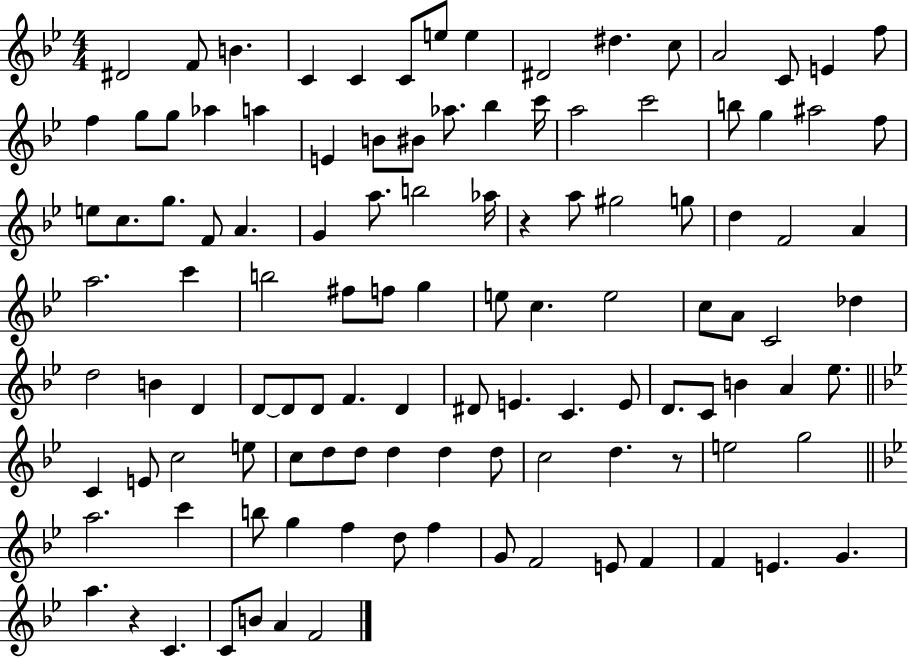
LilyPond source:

{
  \clef treble
  \numericTimeSignature
  \time 4/4
  \key bes \major
  dis'2 f'8 b'4. | c'4 c'4 c'8 e''8 e''4 | dis'2 dis''4. c''8 | a'2 c'8 e'4 f''8 | \break f''4 g''8 g''8 aes''4 a''4 | e'4 b'8 bis'8 aes''8. bes''4 c'''16 | a''2 c'''2 | b''8 g''4 ais''2 f''8 | \break e''8 c''8. g''8. f'8 a'4. | g'4 a''8. b''2 aes''16 | r4 a''8 gis''2 g''8 | d''4 f'2 a'4 | \break a''2. c'''4 | b''2 fis''8 f''8 g''4 | e''8 c''4. e''2 | c''8 a'8 c'2 des''4 | \break d''2 b'4 d'4 | d'8~ d'8 d'8 f'4. d'4 | dis'8 e'4. c'4. e'8 | d'8. c'8 b'4 a'4 ees''8. | \break \bar "||" \break \key g \minor c'4 e'8 c''2 e''8 | c''8 d''8 d''8 d''4 d''4 d''8 | c''2 d''4. r8 | e''2 g''2 | \break \bar "||" \break \key g \minor a''2. c'''4 | b''8 g''4 f''4 d''8 f''4 | g'8 f'2 e'8 f'4 | f'4 e'4. g'4. | \break a''4. r4 c'4. | c'8 b'8 a'4 f'2 | \bar "|."
}